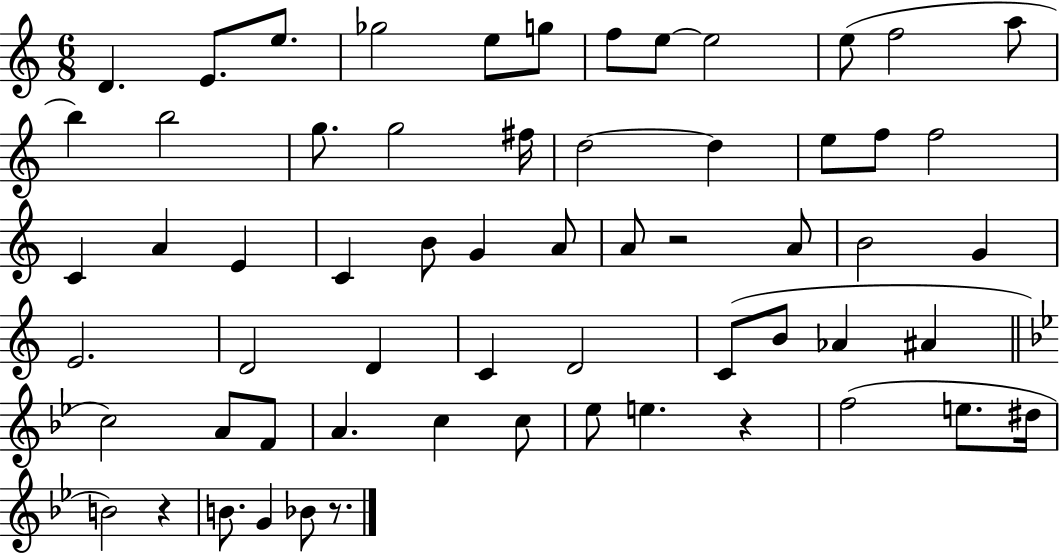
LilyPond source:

{
  \clef treble
  \numericTimeSignature
  \time 6/8
  \key c \major
  d'4. e'8. e''8. | ges''2 e''8 g''8 | f''8 e''8~ e''2 | e''8( f''2 a''8 | \break b''4) b''2 | g''8. g''2 fis''16 | d''2~ d''4 | e''8 f''8 f''2 | \break c'4 a'4 e'4 | c'4 b'8 g'4 a'8 | a'8 r2 a'8 | b'2 g'4 | \break e'2. | d'2 d'4 | c'4 d'2 | c'8( b'8 aes'4 ais'4 | \break \bar "||" \break \key bes \major c''2) a'8 f'8 | a'4. c''4 c''8 | ees''8 e''4. r4 | f''2( e''8. dis''16 | \break b'2) r4 | b'8. g'4 bes'8 r8. | \bar "|."
}